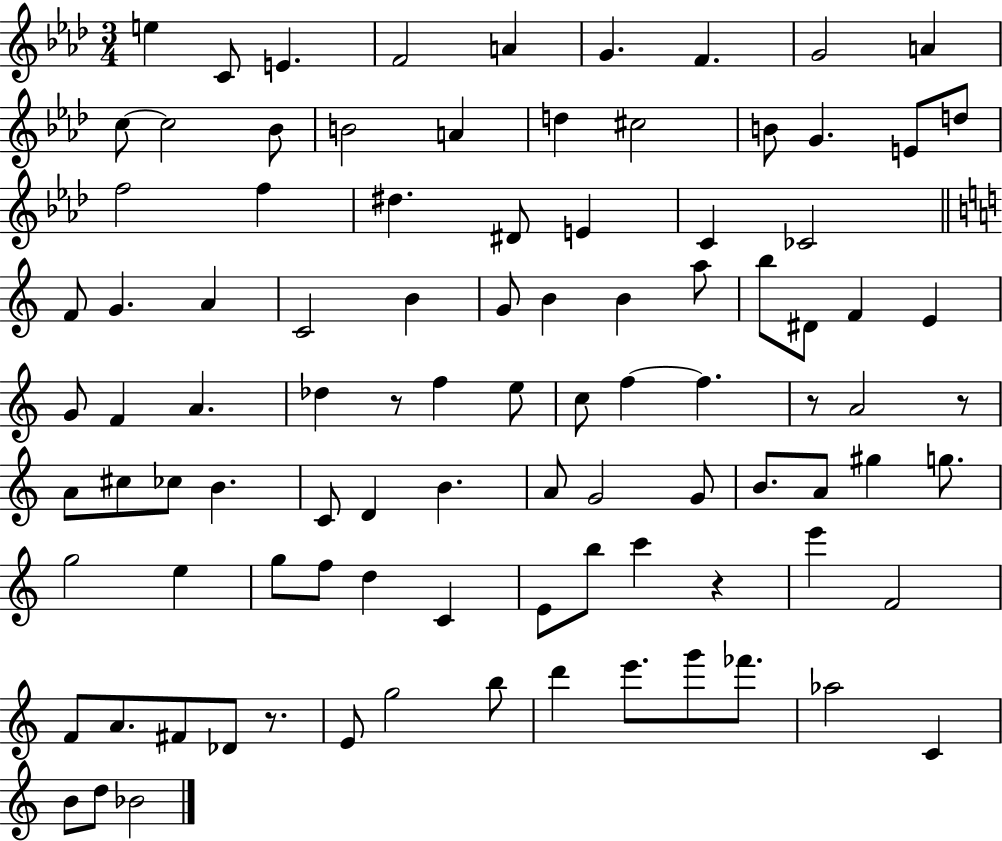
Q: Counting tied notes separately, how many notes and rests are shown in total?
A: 96